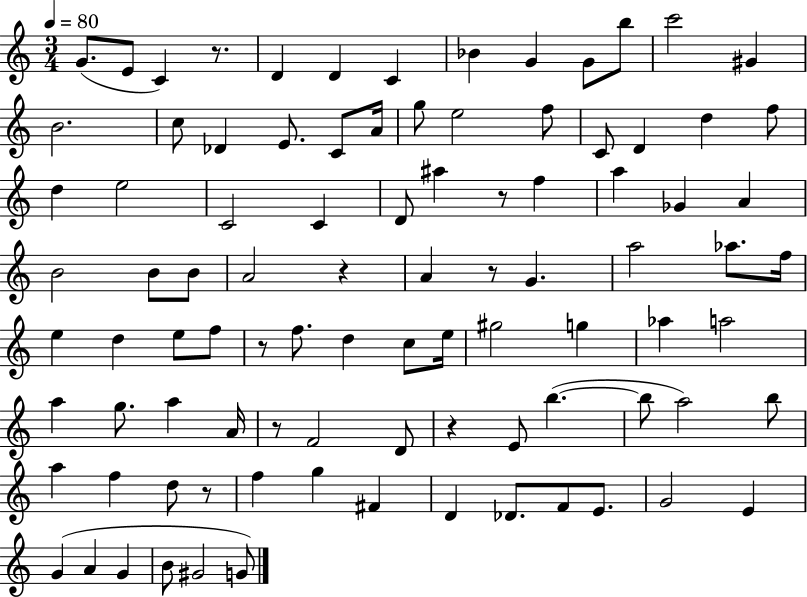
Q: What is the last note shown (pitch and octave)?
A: G4